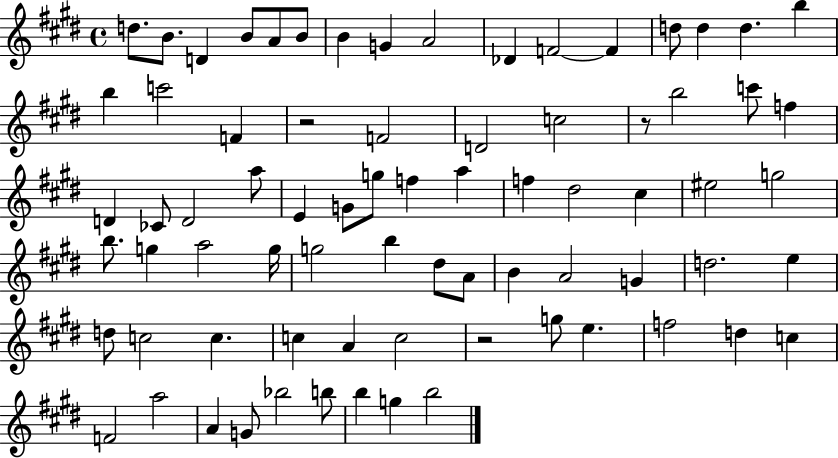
{
  \clef treble
  \time 4/4
  \defaultTimeSignature
  \key e \major
  d''8. b'8. d'4 b'8 a'8 b'8 | b'4 g'4 a'2 | des'4 f'2~ f'4 | d''8 d''4 d''4. b''4 | \break b''4 c'''2 f'4 | r2 f'2 | d'2 c''2 | r8 b''2 c'''8 f''4 | \break d'4 ces'8 d'2 a''8 | e'4 g'8 g''8 f''4 a''4 | f''4 dis''2 cis''4 | eis''2 g''2 | \break b''8. g''4 a''2 g''16 | g''2 b''4 dis''8 a'8 | b'4 a'2 g'4 | d''2. e''4 | \break d''8 c''2 c''4. | c''4 a'4 c''2 | r2 g''8 e''4. | f''2 d''4 c''4 | \break f'2 a''2 | a'4 g'8 bes''2 b''8 | b''4 g''4 b''2 | \bar "|."
}